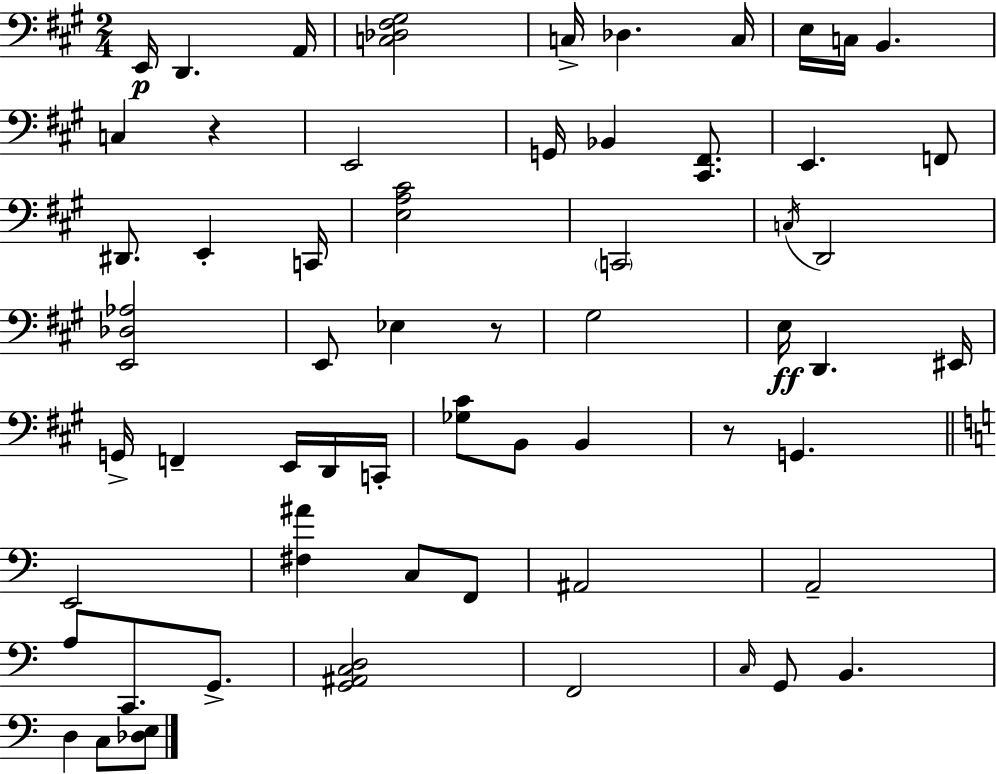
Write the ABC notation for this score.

X:1
T:
M:2/4
L:1/8
K:A clef=bass
!p!E,,/2 D,,3 A,,/2 | [=C,_D,F,G,]4 | !accent!=C,/2 _D,3 =C,/2 | E,/2 =C,/2 B,,3 |
=C,2 z2 | E,,4 | =G,,/2 _B,,2 [C,,F,,]3/2 | E,,3 =F,, |
^D,,3/2 .E,,2 =C,,/2 | [E,A,C]4 | =C,,4 | {/=C,/2} D,,4 |
[E,,_D,_A,]4 | E,, _E,2 z | G,4 | !ff!E,/2 D,,3 ^E,,/2 |
!accent!=G,,/2 !tenuto!=F,,2 E,,/2 D,,/2 .=C,,/2 | [_G,C] B,, B,,2 | z =G,,3 ||
K:C clef=bass
E,,4 | [^F,^A]2 C, =F,, | ^A,,4 | !tenuto!A,,4 |
A, C,,3/2 !accent!G,,3/2 | [G,,^A,,C,D,]4 | F,,4 | {C,/2} G,, B,,3 |
D,2 C, [_D,E,] |]